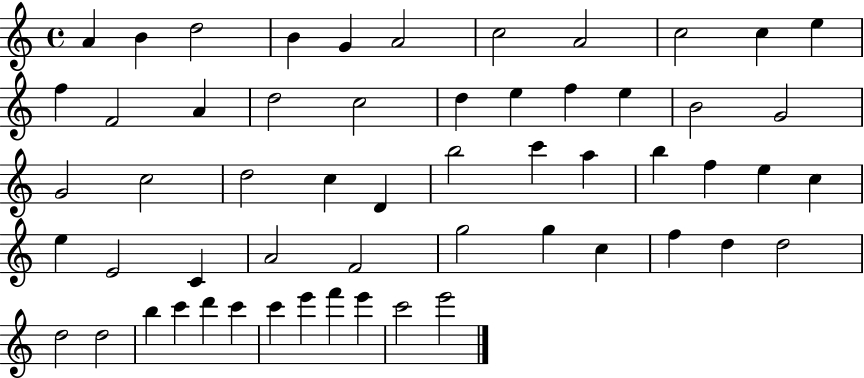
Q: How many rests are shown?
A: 0